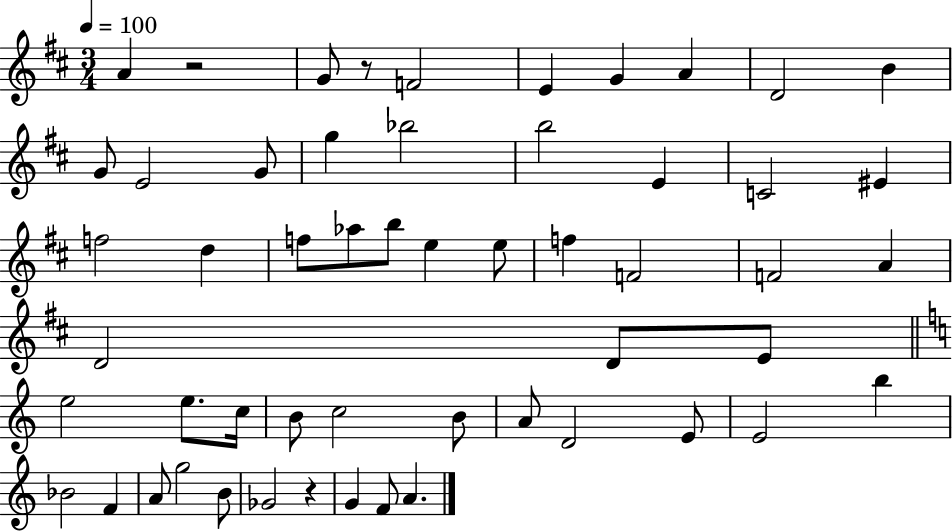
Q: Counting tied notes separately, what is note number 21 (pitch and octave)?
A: Ab5